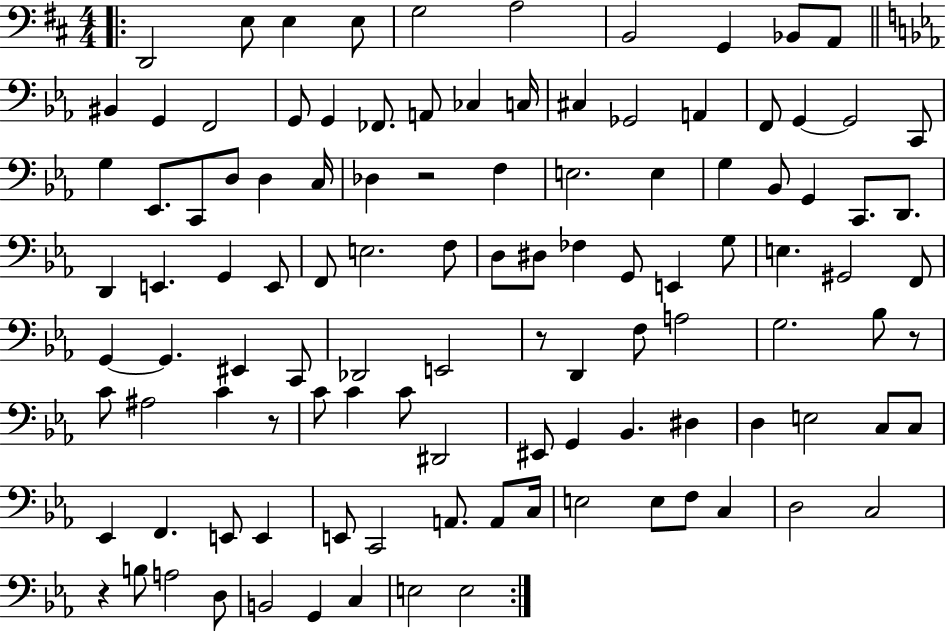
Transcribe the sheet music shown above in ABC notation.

X:1
T:
M:4/4
L:1/8
K:D clef=bass
|: D,,4 E, E,2 E, | G,4 A,4 | B,,4 G,,2 _B,, A,, ||
K:Eb clef=bass
^B,,2 G,,2 F,,4 | G,, G,,2 _F,,3/2 =A,, _C,2 =C,/2 | ^C,2 _G,,4 =A,,2 | F,, G,,2- G,,4 C,, |
G,2 E,,3/2 C,, D, D,2 C,/2 | _D,2 z4 F,2 | =E,6 =E,2 | G,2 B,, G,,2 C,,3/2 D,,3/2 |
D,,2 =E,,3 G,,2 =E,, | F,, =E,6 F, | D, ^D, _F,2 G,, =E,,2 G, | =E,3 ^G,,4 F,, |
G,,2- G,,3 ^E,,2 C,, | _D,,4 =E,,4 | z D,,2 F, =A,4 | G,6 B, z |
C ^A,4 C2 z | C C2 C ^D,,4 | ^E,, G,,2 B,,3 ^D,2 | D,2 =E,4 C, C, |
E,,2 F,,3 =E,, =E,,2 | =E,, C,,4 =A,,3/2 =A,, C,/2 | =E,4 =E, F, C,2 | D,4 C,4 |
z2 =B, =A,4 D, | =B,,4 G,,2 C,2 | =E,4 =E,4 :|